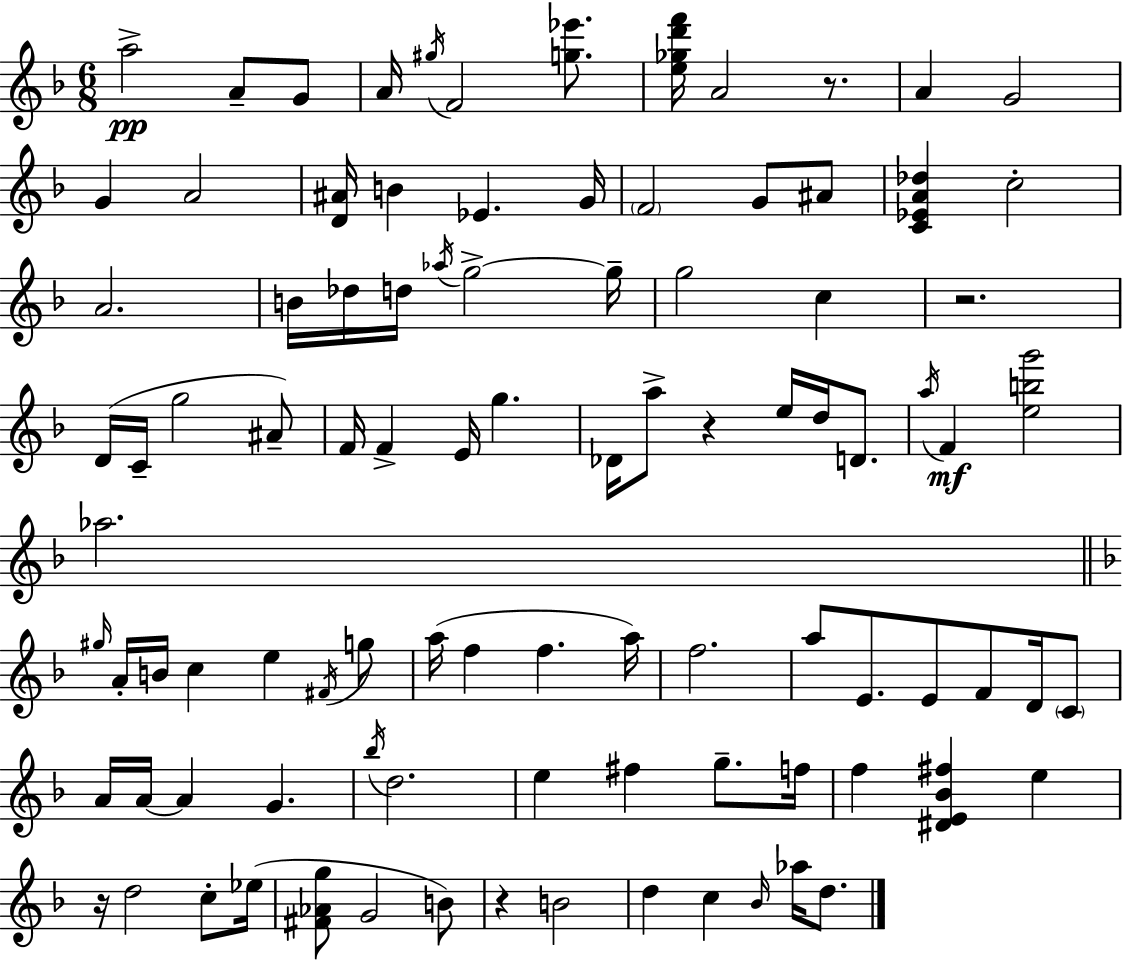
{
  \clef treble
  \numericTimeSignature
  \time 6/8
  \key d \minor
  a''2->\pp a'8-- g'8 | a'16 \acciaccatura { gis''16 } f'2 <g'' ees'''>8. | <e'' ges'' d''' f'''>16 a'2 r8. | a'4 g'2 | \break g'4 a'2 | <d' ais'>16 b'4 ees'4. g'16 | \parenthesize f'2 g'8 ais'8 | <c' ees' a' des''>4 c''2-. | \break a'2. | b'16 des''16 d''16 \acciaccatura { aes''16 } g''2->~ g''16-- | g''2 c''4 | r2. | \break d'16( c'16-- g''2 ais'8--) | f'16 f'4-> e'16 g''4. | des'16 a''8-> r4 e''16 d''16 d'8. | \acciaccatura { a''16 } f'4\mf <e'' b'' g'''>2 | \break aes''2. | \bar "||" \break \key f \major \grace { gis''16 } a'16-. b'16 c''4 e''4 \acciaccatura { fis'16 } g''8 | a''16( f''4 f''4. a''16) | f''2. | a''8 e'8. e'8 f'8 d'16 \parenthesize c'8 | \break a'16 a'16~ a'4 g'4. | \acciaccatura { bes''16 } d''2. | e''4 fis''4 g''8.-- f''16 | f''4 <dis' e' bes' fis''>4 e''4 | \break r16 d''2 c''8-. ees''16( | <fis' aes' g''>8 g'2 b'8) | r4 b'2 | d''4 c''4 \grace { bes'16 } aes''16 d''8. | \break \bar "|."
}